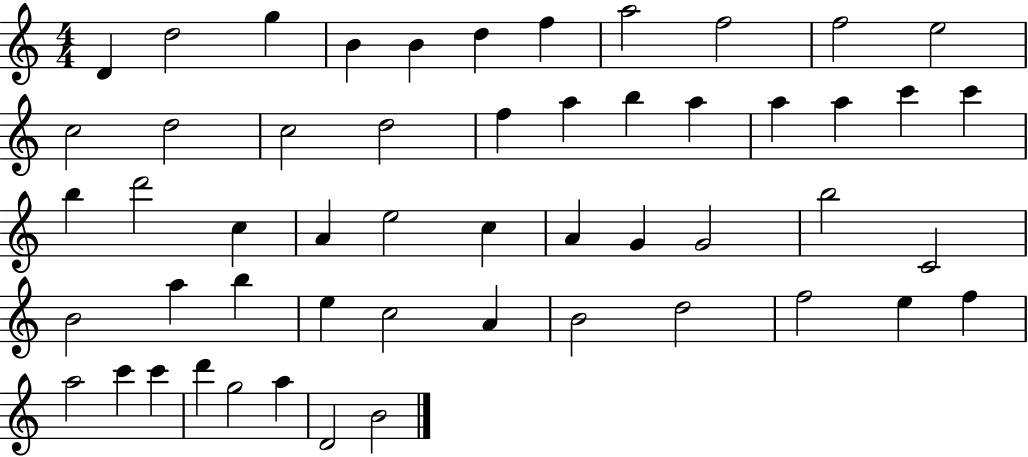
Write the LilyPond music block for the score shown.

{
  \clef treble
  \numericTimeSignature
  \time 4/4
  \key c \major
  d'4 d''2 g''4 | b'4 b'4 d''4 f''4 | a''2 f''2 | f''2 e''2 | \break c''2 d''2 | c''2 d''2 | f''4 a''4 b''4 a''4 | a''4 a''4 c'''4 c'''4 | \break b''4 d'''2 c''4 | a'4 e''2 c''4 | a'4 g'4 g'2 | b''2 c'2 | \break b'2 a''4 b''4 | e''4 c''2 a'4 | b'2 d''2 | f''2 e''4 f''4 | \break a''2 c'''4 c'''4 | d'''4 g''2 a''4 | d'2 b'2 | \bar "|."
}